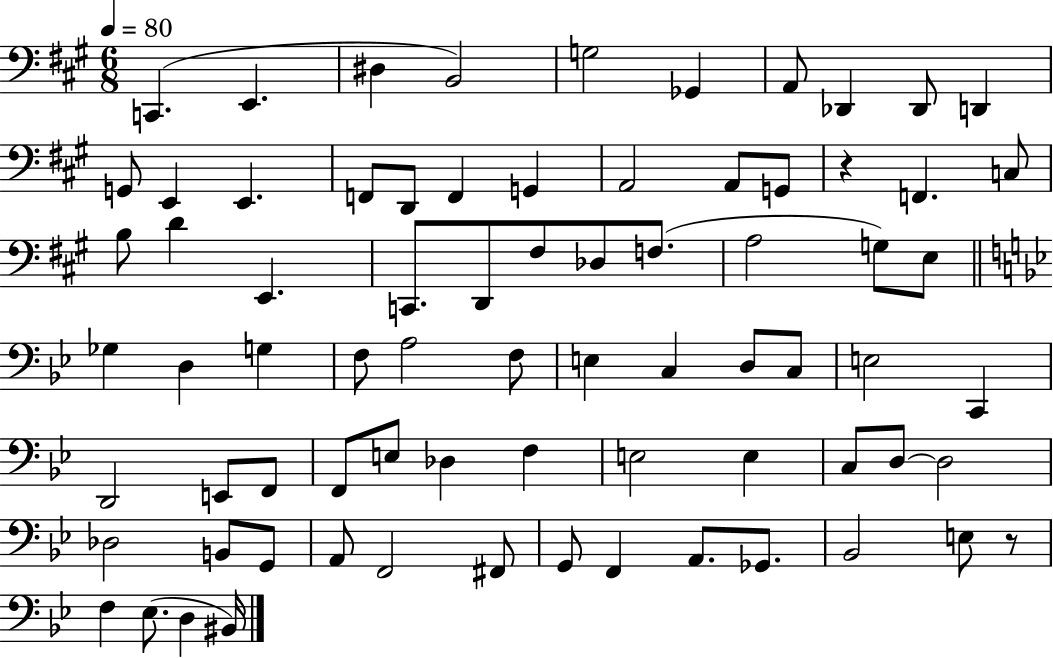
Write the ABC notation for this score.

X:1
T:
M:6/8
L:1/8
Q:1/4=80
K:A clef=bass
(=C,,3 E,,3 | ^D,2 B,,4) | =G,4 _G,,2 | A,, _D,,2 _D,, =D,,2 |
=G,, E,,2 E,,3 | =F,, D,, =F,,2 =G,,2 | A,,4 A,, =G,, | z2 =F,,3 =C, |
B, D2 E,,3 | =C,,3/2 D,, F, _D, (=F,3/2 | A,4 =G,) E, ||
K:Bb clef=bass
_G,2 D,2 =G,2 | F, A,4 F, | =E,2 C,2 D, C, | =E,4 C,,2 |
D,,4 =E,, F,, | F,, =E, _D,2 F,2 | =E,4 =E,2 | C, D,- D,4 |
_D,4 =B,, G,, | A,, F,,4 ^F,, | G,, F,,2 A,,3/2 _G,,3/2 | B,,4 =E, z |
F,2 (E,3/2 D,2 ^B,,/2) |]